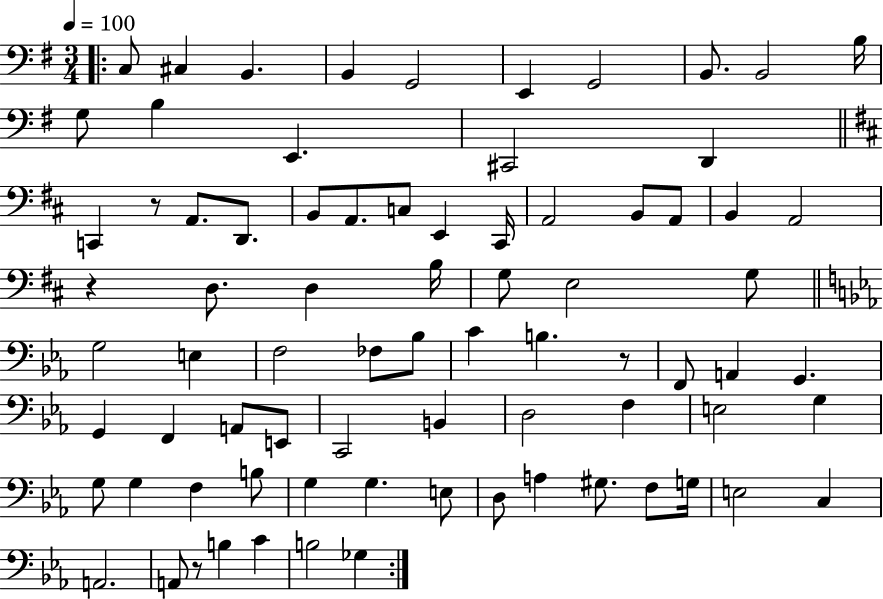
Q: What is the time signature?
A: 3/4